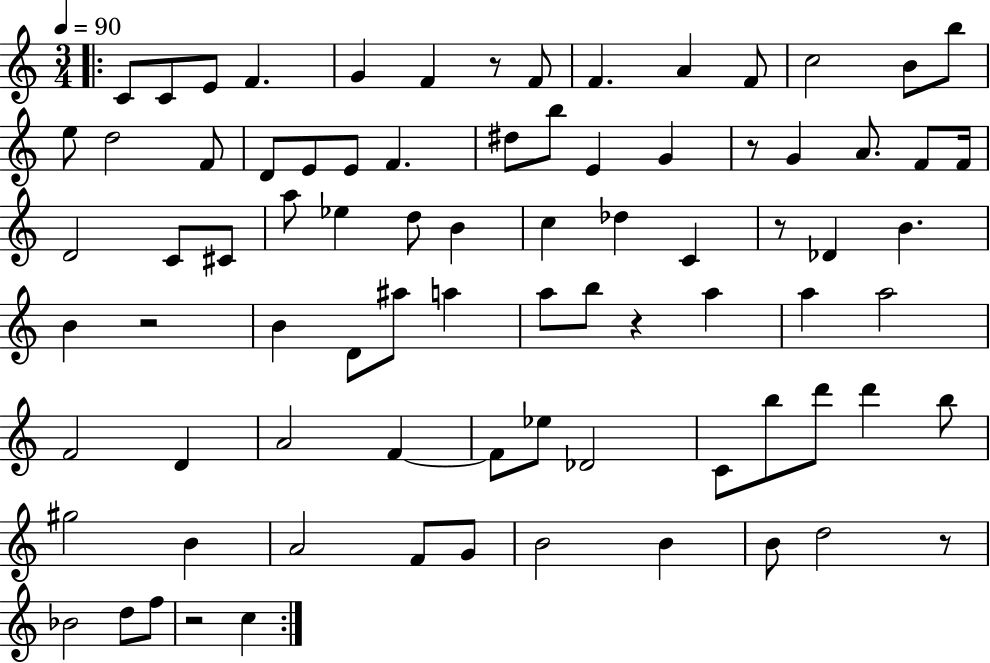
{
  \clef treble
  \numericTimeSignature
  \time 3/4
  \key c \major
  \tempo 4 = 90
  \repeat volta 2 { \bar ".|:" c'8 c'8 e'8 f'4. | g'4 f'4 r8 f'8 | f'4. a'4 f'8 | c''2 b'8 b''8 | \break e''8 d''2 f'8 | d'8 e'8 e'8 f'4. | dis''8 b''8 e'4 g'4 | r8 g'4 a'8. f'8 f'16 | \break d'2 c'8 cis'8 | a''8 ees''4 d''8 b'4 | c''4 des''4 c'4 | r8 des'4 b'4. | \break b'4 r2 | b'4 d'8 ais''8 a''4 | a''8 b''8 r4 a''4 | a''4 a''2 | \break f'2 d'4 | a'2 f'4~ | f'8 ees''8 des'2 | c'8 b''8 d'''8 d'''4 b''8 | \break gis''2 b'4 | a'2 f'8 g'8 | b'2 b'4 | b'8 d''2 r8 | \break bes'2 d''8 f''8 | r2 c''4 | }
}